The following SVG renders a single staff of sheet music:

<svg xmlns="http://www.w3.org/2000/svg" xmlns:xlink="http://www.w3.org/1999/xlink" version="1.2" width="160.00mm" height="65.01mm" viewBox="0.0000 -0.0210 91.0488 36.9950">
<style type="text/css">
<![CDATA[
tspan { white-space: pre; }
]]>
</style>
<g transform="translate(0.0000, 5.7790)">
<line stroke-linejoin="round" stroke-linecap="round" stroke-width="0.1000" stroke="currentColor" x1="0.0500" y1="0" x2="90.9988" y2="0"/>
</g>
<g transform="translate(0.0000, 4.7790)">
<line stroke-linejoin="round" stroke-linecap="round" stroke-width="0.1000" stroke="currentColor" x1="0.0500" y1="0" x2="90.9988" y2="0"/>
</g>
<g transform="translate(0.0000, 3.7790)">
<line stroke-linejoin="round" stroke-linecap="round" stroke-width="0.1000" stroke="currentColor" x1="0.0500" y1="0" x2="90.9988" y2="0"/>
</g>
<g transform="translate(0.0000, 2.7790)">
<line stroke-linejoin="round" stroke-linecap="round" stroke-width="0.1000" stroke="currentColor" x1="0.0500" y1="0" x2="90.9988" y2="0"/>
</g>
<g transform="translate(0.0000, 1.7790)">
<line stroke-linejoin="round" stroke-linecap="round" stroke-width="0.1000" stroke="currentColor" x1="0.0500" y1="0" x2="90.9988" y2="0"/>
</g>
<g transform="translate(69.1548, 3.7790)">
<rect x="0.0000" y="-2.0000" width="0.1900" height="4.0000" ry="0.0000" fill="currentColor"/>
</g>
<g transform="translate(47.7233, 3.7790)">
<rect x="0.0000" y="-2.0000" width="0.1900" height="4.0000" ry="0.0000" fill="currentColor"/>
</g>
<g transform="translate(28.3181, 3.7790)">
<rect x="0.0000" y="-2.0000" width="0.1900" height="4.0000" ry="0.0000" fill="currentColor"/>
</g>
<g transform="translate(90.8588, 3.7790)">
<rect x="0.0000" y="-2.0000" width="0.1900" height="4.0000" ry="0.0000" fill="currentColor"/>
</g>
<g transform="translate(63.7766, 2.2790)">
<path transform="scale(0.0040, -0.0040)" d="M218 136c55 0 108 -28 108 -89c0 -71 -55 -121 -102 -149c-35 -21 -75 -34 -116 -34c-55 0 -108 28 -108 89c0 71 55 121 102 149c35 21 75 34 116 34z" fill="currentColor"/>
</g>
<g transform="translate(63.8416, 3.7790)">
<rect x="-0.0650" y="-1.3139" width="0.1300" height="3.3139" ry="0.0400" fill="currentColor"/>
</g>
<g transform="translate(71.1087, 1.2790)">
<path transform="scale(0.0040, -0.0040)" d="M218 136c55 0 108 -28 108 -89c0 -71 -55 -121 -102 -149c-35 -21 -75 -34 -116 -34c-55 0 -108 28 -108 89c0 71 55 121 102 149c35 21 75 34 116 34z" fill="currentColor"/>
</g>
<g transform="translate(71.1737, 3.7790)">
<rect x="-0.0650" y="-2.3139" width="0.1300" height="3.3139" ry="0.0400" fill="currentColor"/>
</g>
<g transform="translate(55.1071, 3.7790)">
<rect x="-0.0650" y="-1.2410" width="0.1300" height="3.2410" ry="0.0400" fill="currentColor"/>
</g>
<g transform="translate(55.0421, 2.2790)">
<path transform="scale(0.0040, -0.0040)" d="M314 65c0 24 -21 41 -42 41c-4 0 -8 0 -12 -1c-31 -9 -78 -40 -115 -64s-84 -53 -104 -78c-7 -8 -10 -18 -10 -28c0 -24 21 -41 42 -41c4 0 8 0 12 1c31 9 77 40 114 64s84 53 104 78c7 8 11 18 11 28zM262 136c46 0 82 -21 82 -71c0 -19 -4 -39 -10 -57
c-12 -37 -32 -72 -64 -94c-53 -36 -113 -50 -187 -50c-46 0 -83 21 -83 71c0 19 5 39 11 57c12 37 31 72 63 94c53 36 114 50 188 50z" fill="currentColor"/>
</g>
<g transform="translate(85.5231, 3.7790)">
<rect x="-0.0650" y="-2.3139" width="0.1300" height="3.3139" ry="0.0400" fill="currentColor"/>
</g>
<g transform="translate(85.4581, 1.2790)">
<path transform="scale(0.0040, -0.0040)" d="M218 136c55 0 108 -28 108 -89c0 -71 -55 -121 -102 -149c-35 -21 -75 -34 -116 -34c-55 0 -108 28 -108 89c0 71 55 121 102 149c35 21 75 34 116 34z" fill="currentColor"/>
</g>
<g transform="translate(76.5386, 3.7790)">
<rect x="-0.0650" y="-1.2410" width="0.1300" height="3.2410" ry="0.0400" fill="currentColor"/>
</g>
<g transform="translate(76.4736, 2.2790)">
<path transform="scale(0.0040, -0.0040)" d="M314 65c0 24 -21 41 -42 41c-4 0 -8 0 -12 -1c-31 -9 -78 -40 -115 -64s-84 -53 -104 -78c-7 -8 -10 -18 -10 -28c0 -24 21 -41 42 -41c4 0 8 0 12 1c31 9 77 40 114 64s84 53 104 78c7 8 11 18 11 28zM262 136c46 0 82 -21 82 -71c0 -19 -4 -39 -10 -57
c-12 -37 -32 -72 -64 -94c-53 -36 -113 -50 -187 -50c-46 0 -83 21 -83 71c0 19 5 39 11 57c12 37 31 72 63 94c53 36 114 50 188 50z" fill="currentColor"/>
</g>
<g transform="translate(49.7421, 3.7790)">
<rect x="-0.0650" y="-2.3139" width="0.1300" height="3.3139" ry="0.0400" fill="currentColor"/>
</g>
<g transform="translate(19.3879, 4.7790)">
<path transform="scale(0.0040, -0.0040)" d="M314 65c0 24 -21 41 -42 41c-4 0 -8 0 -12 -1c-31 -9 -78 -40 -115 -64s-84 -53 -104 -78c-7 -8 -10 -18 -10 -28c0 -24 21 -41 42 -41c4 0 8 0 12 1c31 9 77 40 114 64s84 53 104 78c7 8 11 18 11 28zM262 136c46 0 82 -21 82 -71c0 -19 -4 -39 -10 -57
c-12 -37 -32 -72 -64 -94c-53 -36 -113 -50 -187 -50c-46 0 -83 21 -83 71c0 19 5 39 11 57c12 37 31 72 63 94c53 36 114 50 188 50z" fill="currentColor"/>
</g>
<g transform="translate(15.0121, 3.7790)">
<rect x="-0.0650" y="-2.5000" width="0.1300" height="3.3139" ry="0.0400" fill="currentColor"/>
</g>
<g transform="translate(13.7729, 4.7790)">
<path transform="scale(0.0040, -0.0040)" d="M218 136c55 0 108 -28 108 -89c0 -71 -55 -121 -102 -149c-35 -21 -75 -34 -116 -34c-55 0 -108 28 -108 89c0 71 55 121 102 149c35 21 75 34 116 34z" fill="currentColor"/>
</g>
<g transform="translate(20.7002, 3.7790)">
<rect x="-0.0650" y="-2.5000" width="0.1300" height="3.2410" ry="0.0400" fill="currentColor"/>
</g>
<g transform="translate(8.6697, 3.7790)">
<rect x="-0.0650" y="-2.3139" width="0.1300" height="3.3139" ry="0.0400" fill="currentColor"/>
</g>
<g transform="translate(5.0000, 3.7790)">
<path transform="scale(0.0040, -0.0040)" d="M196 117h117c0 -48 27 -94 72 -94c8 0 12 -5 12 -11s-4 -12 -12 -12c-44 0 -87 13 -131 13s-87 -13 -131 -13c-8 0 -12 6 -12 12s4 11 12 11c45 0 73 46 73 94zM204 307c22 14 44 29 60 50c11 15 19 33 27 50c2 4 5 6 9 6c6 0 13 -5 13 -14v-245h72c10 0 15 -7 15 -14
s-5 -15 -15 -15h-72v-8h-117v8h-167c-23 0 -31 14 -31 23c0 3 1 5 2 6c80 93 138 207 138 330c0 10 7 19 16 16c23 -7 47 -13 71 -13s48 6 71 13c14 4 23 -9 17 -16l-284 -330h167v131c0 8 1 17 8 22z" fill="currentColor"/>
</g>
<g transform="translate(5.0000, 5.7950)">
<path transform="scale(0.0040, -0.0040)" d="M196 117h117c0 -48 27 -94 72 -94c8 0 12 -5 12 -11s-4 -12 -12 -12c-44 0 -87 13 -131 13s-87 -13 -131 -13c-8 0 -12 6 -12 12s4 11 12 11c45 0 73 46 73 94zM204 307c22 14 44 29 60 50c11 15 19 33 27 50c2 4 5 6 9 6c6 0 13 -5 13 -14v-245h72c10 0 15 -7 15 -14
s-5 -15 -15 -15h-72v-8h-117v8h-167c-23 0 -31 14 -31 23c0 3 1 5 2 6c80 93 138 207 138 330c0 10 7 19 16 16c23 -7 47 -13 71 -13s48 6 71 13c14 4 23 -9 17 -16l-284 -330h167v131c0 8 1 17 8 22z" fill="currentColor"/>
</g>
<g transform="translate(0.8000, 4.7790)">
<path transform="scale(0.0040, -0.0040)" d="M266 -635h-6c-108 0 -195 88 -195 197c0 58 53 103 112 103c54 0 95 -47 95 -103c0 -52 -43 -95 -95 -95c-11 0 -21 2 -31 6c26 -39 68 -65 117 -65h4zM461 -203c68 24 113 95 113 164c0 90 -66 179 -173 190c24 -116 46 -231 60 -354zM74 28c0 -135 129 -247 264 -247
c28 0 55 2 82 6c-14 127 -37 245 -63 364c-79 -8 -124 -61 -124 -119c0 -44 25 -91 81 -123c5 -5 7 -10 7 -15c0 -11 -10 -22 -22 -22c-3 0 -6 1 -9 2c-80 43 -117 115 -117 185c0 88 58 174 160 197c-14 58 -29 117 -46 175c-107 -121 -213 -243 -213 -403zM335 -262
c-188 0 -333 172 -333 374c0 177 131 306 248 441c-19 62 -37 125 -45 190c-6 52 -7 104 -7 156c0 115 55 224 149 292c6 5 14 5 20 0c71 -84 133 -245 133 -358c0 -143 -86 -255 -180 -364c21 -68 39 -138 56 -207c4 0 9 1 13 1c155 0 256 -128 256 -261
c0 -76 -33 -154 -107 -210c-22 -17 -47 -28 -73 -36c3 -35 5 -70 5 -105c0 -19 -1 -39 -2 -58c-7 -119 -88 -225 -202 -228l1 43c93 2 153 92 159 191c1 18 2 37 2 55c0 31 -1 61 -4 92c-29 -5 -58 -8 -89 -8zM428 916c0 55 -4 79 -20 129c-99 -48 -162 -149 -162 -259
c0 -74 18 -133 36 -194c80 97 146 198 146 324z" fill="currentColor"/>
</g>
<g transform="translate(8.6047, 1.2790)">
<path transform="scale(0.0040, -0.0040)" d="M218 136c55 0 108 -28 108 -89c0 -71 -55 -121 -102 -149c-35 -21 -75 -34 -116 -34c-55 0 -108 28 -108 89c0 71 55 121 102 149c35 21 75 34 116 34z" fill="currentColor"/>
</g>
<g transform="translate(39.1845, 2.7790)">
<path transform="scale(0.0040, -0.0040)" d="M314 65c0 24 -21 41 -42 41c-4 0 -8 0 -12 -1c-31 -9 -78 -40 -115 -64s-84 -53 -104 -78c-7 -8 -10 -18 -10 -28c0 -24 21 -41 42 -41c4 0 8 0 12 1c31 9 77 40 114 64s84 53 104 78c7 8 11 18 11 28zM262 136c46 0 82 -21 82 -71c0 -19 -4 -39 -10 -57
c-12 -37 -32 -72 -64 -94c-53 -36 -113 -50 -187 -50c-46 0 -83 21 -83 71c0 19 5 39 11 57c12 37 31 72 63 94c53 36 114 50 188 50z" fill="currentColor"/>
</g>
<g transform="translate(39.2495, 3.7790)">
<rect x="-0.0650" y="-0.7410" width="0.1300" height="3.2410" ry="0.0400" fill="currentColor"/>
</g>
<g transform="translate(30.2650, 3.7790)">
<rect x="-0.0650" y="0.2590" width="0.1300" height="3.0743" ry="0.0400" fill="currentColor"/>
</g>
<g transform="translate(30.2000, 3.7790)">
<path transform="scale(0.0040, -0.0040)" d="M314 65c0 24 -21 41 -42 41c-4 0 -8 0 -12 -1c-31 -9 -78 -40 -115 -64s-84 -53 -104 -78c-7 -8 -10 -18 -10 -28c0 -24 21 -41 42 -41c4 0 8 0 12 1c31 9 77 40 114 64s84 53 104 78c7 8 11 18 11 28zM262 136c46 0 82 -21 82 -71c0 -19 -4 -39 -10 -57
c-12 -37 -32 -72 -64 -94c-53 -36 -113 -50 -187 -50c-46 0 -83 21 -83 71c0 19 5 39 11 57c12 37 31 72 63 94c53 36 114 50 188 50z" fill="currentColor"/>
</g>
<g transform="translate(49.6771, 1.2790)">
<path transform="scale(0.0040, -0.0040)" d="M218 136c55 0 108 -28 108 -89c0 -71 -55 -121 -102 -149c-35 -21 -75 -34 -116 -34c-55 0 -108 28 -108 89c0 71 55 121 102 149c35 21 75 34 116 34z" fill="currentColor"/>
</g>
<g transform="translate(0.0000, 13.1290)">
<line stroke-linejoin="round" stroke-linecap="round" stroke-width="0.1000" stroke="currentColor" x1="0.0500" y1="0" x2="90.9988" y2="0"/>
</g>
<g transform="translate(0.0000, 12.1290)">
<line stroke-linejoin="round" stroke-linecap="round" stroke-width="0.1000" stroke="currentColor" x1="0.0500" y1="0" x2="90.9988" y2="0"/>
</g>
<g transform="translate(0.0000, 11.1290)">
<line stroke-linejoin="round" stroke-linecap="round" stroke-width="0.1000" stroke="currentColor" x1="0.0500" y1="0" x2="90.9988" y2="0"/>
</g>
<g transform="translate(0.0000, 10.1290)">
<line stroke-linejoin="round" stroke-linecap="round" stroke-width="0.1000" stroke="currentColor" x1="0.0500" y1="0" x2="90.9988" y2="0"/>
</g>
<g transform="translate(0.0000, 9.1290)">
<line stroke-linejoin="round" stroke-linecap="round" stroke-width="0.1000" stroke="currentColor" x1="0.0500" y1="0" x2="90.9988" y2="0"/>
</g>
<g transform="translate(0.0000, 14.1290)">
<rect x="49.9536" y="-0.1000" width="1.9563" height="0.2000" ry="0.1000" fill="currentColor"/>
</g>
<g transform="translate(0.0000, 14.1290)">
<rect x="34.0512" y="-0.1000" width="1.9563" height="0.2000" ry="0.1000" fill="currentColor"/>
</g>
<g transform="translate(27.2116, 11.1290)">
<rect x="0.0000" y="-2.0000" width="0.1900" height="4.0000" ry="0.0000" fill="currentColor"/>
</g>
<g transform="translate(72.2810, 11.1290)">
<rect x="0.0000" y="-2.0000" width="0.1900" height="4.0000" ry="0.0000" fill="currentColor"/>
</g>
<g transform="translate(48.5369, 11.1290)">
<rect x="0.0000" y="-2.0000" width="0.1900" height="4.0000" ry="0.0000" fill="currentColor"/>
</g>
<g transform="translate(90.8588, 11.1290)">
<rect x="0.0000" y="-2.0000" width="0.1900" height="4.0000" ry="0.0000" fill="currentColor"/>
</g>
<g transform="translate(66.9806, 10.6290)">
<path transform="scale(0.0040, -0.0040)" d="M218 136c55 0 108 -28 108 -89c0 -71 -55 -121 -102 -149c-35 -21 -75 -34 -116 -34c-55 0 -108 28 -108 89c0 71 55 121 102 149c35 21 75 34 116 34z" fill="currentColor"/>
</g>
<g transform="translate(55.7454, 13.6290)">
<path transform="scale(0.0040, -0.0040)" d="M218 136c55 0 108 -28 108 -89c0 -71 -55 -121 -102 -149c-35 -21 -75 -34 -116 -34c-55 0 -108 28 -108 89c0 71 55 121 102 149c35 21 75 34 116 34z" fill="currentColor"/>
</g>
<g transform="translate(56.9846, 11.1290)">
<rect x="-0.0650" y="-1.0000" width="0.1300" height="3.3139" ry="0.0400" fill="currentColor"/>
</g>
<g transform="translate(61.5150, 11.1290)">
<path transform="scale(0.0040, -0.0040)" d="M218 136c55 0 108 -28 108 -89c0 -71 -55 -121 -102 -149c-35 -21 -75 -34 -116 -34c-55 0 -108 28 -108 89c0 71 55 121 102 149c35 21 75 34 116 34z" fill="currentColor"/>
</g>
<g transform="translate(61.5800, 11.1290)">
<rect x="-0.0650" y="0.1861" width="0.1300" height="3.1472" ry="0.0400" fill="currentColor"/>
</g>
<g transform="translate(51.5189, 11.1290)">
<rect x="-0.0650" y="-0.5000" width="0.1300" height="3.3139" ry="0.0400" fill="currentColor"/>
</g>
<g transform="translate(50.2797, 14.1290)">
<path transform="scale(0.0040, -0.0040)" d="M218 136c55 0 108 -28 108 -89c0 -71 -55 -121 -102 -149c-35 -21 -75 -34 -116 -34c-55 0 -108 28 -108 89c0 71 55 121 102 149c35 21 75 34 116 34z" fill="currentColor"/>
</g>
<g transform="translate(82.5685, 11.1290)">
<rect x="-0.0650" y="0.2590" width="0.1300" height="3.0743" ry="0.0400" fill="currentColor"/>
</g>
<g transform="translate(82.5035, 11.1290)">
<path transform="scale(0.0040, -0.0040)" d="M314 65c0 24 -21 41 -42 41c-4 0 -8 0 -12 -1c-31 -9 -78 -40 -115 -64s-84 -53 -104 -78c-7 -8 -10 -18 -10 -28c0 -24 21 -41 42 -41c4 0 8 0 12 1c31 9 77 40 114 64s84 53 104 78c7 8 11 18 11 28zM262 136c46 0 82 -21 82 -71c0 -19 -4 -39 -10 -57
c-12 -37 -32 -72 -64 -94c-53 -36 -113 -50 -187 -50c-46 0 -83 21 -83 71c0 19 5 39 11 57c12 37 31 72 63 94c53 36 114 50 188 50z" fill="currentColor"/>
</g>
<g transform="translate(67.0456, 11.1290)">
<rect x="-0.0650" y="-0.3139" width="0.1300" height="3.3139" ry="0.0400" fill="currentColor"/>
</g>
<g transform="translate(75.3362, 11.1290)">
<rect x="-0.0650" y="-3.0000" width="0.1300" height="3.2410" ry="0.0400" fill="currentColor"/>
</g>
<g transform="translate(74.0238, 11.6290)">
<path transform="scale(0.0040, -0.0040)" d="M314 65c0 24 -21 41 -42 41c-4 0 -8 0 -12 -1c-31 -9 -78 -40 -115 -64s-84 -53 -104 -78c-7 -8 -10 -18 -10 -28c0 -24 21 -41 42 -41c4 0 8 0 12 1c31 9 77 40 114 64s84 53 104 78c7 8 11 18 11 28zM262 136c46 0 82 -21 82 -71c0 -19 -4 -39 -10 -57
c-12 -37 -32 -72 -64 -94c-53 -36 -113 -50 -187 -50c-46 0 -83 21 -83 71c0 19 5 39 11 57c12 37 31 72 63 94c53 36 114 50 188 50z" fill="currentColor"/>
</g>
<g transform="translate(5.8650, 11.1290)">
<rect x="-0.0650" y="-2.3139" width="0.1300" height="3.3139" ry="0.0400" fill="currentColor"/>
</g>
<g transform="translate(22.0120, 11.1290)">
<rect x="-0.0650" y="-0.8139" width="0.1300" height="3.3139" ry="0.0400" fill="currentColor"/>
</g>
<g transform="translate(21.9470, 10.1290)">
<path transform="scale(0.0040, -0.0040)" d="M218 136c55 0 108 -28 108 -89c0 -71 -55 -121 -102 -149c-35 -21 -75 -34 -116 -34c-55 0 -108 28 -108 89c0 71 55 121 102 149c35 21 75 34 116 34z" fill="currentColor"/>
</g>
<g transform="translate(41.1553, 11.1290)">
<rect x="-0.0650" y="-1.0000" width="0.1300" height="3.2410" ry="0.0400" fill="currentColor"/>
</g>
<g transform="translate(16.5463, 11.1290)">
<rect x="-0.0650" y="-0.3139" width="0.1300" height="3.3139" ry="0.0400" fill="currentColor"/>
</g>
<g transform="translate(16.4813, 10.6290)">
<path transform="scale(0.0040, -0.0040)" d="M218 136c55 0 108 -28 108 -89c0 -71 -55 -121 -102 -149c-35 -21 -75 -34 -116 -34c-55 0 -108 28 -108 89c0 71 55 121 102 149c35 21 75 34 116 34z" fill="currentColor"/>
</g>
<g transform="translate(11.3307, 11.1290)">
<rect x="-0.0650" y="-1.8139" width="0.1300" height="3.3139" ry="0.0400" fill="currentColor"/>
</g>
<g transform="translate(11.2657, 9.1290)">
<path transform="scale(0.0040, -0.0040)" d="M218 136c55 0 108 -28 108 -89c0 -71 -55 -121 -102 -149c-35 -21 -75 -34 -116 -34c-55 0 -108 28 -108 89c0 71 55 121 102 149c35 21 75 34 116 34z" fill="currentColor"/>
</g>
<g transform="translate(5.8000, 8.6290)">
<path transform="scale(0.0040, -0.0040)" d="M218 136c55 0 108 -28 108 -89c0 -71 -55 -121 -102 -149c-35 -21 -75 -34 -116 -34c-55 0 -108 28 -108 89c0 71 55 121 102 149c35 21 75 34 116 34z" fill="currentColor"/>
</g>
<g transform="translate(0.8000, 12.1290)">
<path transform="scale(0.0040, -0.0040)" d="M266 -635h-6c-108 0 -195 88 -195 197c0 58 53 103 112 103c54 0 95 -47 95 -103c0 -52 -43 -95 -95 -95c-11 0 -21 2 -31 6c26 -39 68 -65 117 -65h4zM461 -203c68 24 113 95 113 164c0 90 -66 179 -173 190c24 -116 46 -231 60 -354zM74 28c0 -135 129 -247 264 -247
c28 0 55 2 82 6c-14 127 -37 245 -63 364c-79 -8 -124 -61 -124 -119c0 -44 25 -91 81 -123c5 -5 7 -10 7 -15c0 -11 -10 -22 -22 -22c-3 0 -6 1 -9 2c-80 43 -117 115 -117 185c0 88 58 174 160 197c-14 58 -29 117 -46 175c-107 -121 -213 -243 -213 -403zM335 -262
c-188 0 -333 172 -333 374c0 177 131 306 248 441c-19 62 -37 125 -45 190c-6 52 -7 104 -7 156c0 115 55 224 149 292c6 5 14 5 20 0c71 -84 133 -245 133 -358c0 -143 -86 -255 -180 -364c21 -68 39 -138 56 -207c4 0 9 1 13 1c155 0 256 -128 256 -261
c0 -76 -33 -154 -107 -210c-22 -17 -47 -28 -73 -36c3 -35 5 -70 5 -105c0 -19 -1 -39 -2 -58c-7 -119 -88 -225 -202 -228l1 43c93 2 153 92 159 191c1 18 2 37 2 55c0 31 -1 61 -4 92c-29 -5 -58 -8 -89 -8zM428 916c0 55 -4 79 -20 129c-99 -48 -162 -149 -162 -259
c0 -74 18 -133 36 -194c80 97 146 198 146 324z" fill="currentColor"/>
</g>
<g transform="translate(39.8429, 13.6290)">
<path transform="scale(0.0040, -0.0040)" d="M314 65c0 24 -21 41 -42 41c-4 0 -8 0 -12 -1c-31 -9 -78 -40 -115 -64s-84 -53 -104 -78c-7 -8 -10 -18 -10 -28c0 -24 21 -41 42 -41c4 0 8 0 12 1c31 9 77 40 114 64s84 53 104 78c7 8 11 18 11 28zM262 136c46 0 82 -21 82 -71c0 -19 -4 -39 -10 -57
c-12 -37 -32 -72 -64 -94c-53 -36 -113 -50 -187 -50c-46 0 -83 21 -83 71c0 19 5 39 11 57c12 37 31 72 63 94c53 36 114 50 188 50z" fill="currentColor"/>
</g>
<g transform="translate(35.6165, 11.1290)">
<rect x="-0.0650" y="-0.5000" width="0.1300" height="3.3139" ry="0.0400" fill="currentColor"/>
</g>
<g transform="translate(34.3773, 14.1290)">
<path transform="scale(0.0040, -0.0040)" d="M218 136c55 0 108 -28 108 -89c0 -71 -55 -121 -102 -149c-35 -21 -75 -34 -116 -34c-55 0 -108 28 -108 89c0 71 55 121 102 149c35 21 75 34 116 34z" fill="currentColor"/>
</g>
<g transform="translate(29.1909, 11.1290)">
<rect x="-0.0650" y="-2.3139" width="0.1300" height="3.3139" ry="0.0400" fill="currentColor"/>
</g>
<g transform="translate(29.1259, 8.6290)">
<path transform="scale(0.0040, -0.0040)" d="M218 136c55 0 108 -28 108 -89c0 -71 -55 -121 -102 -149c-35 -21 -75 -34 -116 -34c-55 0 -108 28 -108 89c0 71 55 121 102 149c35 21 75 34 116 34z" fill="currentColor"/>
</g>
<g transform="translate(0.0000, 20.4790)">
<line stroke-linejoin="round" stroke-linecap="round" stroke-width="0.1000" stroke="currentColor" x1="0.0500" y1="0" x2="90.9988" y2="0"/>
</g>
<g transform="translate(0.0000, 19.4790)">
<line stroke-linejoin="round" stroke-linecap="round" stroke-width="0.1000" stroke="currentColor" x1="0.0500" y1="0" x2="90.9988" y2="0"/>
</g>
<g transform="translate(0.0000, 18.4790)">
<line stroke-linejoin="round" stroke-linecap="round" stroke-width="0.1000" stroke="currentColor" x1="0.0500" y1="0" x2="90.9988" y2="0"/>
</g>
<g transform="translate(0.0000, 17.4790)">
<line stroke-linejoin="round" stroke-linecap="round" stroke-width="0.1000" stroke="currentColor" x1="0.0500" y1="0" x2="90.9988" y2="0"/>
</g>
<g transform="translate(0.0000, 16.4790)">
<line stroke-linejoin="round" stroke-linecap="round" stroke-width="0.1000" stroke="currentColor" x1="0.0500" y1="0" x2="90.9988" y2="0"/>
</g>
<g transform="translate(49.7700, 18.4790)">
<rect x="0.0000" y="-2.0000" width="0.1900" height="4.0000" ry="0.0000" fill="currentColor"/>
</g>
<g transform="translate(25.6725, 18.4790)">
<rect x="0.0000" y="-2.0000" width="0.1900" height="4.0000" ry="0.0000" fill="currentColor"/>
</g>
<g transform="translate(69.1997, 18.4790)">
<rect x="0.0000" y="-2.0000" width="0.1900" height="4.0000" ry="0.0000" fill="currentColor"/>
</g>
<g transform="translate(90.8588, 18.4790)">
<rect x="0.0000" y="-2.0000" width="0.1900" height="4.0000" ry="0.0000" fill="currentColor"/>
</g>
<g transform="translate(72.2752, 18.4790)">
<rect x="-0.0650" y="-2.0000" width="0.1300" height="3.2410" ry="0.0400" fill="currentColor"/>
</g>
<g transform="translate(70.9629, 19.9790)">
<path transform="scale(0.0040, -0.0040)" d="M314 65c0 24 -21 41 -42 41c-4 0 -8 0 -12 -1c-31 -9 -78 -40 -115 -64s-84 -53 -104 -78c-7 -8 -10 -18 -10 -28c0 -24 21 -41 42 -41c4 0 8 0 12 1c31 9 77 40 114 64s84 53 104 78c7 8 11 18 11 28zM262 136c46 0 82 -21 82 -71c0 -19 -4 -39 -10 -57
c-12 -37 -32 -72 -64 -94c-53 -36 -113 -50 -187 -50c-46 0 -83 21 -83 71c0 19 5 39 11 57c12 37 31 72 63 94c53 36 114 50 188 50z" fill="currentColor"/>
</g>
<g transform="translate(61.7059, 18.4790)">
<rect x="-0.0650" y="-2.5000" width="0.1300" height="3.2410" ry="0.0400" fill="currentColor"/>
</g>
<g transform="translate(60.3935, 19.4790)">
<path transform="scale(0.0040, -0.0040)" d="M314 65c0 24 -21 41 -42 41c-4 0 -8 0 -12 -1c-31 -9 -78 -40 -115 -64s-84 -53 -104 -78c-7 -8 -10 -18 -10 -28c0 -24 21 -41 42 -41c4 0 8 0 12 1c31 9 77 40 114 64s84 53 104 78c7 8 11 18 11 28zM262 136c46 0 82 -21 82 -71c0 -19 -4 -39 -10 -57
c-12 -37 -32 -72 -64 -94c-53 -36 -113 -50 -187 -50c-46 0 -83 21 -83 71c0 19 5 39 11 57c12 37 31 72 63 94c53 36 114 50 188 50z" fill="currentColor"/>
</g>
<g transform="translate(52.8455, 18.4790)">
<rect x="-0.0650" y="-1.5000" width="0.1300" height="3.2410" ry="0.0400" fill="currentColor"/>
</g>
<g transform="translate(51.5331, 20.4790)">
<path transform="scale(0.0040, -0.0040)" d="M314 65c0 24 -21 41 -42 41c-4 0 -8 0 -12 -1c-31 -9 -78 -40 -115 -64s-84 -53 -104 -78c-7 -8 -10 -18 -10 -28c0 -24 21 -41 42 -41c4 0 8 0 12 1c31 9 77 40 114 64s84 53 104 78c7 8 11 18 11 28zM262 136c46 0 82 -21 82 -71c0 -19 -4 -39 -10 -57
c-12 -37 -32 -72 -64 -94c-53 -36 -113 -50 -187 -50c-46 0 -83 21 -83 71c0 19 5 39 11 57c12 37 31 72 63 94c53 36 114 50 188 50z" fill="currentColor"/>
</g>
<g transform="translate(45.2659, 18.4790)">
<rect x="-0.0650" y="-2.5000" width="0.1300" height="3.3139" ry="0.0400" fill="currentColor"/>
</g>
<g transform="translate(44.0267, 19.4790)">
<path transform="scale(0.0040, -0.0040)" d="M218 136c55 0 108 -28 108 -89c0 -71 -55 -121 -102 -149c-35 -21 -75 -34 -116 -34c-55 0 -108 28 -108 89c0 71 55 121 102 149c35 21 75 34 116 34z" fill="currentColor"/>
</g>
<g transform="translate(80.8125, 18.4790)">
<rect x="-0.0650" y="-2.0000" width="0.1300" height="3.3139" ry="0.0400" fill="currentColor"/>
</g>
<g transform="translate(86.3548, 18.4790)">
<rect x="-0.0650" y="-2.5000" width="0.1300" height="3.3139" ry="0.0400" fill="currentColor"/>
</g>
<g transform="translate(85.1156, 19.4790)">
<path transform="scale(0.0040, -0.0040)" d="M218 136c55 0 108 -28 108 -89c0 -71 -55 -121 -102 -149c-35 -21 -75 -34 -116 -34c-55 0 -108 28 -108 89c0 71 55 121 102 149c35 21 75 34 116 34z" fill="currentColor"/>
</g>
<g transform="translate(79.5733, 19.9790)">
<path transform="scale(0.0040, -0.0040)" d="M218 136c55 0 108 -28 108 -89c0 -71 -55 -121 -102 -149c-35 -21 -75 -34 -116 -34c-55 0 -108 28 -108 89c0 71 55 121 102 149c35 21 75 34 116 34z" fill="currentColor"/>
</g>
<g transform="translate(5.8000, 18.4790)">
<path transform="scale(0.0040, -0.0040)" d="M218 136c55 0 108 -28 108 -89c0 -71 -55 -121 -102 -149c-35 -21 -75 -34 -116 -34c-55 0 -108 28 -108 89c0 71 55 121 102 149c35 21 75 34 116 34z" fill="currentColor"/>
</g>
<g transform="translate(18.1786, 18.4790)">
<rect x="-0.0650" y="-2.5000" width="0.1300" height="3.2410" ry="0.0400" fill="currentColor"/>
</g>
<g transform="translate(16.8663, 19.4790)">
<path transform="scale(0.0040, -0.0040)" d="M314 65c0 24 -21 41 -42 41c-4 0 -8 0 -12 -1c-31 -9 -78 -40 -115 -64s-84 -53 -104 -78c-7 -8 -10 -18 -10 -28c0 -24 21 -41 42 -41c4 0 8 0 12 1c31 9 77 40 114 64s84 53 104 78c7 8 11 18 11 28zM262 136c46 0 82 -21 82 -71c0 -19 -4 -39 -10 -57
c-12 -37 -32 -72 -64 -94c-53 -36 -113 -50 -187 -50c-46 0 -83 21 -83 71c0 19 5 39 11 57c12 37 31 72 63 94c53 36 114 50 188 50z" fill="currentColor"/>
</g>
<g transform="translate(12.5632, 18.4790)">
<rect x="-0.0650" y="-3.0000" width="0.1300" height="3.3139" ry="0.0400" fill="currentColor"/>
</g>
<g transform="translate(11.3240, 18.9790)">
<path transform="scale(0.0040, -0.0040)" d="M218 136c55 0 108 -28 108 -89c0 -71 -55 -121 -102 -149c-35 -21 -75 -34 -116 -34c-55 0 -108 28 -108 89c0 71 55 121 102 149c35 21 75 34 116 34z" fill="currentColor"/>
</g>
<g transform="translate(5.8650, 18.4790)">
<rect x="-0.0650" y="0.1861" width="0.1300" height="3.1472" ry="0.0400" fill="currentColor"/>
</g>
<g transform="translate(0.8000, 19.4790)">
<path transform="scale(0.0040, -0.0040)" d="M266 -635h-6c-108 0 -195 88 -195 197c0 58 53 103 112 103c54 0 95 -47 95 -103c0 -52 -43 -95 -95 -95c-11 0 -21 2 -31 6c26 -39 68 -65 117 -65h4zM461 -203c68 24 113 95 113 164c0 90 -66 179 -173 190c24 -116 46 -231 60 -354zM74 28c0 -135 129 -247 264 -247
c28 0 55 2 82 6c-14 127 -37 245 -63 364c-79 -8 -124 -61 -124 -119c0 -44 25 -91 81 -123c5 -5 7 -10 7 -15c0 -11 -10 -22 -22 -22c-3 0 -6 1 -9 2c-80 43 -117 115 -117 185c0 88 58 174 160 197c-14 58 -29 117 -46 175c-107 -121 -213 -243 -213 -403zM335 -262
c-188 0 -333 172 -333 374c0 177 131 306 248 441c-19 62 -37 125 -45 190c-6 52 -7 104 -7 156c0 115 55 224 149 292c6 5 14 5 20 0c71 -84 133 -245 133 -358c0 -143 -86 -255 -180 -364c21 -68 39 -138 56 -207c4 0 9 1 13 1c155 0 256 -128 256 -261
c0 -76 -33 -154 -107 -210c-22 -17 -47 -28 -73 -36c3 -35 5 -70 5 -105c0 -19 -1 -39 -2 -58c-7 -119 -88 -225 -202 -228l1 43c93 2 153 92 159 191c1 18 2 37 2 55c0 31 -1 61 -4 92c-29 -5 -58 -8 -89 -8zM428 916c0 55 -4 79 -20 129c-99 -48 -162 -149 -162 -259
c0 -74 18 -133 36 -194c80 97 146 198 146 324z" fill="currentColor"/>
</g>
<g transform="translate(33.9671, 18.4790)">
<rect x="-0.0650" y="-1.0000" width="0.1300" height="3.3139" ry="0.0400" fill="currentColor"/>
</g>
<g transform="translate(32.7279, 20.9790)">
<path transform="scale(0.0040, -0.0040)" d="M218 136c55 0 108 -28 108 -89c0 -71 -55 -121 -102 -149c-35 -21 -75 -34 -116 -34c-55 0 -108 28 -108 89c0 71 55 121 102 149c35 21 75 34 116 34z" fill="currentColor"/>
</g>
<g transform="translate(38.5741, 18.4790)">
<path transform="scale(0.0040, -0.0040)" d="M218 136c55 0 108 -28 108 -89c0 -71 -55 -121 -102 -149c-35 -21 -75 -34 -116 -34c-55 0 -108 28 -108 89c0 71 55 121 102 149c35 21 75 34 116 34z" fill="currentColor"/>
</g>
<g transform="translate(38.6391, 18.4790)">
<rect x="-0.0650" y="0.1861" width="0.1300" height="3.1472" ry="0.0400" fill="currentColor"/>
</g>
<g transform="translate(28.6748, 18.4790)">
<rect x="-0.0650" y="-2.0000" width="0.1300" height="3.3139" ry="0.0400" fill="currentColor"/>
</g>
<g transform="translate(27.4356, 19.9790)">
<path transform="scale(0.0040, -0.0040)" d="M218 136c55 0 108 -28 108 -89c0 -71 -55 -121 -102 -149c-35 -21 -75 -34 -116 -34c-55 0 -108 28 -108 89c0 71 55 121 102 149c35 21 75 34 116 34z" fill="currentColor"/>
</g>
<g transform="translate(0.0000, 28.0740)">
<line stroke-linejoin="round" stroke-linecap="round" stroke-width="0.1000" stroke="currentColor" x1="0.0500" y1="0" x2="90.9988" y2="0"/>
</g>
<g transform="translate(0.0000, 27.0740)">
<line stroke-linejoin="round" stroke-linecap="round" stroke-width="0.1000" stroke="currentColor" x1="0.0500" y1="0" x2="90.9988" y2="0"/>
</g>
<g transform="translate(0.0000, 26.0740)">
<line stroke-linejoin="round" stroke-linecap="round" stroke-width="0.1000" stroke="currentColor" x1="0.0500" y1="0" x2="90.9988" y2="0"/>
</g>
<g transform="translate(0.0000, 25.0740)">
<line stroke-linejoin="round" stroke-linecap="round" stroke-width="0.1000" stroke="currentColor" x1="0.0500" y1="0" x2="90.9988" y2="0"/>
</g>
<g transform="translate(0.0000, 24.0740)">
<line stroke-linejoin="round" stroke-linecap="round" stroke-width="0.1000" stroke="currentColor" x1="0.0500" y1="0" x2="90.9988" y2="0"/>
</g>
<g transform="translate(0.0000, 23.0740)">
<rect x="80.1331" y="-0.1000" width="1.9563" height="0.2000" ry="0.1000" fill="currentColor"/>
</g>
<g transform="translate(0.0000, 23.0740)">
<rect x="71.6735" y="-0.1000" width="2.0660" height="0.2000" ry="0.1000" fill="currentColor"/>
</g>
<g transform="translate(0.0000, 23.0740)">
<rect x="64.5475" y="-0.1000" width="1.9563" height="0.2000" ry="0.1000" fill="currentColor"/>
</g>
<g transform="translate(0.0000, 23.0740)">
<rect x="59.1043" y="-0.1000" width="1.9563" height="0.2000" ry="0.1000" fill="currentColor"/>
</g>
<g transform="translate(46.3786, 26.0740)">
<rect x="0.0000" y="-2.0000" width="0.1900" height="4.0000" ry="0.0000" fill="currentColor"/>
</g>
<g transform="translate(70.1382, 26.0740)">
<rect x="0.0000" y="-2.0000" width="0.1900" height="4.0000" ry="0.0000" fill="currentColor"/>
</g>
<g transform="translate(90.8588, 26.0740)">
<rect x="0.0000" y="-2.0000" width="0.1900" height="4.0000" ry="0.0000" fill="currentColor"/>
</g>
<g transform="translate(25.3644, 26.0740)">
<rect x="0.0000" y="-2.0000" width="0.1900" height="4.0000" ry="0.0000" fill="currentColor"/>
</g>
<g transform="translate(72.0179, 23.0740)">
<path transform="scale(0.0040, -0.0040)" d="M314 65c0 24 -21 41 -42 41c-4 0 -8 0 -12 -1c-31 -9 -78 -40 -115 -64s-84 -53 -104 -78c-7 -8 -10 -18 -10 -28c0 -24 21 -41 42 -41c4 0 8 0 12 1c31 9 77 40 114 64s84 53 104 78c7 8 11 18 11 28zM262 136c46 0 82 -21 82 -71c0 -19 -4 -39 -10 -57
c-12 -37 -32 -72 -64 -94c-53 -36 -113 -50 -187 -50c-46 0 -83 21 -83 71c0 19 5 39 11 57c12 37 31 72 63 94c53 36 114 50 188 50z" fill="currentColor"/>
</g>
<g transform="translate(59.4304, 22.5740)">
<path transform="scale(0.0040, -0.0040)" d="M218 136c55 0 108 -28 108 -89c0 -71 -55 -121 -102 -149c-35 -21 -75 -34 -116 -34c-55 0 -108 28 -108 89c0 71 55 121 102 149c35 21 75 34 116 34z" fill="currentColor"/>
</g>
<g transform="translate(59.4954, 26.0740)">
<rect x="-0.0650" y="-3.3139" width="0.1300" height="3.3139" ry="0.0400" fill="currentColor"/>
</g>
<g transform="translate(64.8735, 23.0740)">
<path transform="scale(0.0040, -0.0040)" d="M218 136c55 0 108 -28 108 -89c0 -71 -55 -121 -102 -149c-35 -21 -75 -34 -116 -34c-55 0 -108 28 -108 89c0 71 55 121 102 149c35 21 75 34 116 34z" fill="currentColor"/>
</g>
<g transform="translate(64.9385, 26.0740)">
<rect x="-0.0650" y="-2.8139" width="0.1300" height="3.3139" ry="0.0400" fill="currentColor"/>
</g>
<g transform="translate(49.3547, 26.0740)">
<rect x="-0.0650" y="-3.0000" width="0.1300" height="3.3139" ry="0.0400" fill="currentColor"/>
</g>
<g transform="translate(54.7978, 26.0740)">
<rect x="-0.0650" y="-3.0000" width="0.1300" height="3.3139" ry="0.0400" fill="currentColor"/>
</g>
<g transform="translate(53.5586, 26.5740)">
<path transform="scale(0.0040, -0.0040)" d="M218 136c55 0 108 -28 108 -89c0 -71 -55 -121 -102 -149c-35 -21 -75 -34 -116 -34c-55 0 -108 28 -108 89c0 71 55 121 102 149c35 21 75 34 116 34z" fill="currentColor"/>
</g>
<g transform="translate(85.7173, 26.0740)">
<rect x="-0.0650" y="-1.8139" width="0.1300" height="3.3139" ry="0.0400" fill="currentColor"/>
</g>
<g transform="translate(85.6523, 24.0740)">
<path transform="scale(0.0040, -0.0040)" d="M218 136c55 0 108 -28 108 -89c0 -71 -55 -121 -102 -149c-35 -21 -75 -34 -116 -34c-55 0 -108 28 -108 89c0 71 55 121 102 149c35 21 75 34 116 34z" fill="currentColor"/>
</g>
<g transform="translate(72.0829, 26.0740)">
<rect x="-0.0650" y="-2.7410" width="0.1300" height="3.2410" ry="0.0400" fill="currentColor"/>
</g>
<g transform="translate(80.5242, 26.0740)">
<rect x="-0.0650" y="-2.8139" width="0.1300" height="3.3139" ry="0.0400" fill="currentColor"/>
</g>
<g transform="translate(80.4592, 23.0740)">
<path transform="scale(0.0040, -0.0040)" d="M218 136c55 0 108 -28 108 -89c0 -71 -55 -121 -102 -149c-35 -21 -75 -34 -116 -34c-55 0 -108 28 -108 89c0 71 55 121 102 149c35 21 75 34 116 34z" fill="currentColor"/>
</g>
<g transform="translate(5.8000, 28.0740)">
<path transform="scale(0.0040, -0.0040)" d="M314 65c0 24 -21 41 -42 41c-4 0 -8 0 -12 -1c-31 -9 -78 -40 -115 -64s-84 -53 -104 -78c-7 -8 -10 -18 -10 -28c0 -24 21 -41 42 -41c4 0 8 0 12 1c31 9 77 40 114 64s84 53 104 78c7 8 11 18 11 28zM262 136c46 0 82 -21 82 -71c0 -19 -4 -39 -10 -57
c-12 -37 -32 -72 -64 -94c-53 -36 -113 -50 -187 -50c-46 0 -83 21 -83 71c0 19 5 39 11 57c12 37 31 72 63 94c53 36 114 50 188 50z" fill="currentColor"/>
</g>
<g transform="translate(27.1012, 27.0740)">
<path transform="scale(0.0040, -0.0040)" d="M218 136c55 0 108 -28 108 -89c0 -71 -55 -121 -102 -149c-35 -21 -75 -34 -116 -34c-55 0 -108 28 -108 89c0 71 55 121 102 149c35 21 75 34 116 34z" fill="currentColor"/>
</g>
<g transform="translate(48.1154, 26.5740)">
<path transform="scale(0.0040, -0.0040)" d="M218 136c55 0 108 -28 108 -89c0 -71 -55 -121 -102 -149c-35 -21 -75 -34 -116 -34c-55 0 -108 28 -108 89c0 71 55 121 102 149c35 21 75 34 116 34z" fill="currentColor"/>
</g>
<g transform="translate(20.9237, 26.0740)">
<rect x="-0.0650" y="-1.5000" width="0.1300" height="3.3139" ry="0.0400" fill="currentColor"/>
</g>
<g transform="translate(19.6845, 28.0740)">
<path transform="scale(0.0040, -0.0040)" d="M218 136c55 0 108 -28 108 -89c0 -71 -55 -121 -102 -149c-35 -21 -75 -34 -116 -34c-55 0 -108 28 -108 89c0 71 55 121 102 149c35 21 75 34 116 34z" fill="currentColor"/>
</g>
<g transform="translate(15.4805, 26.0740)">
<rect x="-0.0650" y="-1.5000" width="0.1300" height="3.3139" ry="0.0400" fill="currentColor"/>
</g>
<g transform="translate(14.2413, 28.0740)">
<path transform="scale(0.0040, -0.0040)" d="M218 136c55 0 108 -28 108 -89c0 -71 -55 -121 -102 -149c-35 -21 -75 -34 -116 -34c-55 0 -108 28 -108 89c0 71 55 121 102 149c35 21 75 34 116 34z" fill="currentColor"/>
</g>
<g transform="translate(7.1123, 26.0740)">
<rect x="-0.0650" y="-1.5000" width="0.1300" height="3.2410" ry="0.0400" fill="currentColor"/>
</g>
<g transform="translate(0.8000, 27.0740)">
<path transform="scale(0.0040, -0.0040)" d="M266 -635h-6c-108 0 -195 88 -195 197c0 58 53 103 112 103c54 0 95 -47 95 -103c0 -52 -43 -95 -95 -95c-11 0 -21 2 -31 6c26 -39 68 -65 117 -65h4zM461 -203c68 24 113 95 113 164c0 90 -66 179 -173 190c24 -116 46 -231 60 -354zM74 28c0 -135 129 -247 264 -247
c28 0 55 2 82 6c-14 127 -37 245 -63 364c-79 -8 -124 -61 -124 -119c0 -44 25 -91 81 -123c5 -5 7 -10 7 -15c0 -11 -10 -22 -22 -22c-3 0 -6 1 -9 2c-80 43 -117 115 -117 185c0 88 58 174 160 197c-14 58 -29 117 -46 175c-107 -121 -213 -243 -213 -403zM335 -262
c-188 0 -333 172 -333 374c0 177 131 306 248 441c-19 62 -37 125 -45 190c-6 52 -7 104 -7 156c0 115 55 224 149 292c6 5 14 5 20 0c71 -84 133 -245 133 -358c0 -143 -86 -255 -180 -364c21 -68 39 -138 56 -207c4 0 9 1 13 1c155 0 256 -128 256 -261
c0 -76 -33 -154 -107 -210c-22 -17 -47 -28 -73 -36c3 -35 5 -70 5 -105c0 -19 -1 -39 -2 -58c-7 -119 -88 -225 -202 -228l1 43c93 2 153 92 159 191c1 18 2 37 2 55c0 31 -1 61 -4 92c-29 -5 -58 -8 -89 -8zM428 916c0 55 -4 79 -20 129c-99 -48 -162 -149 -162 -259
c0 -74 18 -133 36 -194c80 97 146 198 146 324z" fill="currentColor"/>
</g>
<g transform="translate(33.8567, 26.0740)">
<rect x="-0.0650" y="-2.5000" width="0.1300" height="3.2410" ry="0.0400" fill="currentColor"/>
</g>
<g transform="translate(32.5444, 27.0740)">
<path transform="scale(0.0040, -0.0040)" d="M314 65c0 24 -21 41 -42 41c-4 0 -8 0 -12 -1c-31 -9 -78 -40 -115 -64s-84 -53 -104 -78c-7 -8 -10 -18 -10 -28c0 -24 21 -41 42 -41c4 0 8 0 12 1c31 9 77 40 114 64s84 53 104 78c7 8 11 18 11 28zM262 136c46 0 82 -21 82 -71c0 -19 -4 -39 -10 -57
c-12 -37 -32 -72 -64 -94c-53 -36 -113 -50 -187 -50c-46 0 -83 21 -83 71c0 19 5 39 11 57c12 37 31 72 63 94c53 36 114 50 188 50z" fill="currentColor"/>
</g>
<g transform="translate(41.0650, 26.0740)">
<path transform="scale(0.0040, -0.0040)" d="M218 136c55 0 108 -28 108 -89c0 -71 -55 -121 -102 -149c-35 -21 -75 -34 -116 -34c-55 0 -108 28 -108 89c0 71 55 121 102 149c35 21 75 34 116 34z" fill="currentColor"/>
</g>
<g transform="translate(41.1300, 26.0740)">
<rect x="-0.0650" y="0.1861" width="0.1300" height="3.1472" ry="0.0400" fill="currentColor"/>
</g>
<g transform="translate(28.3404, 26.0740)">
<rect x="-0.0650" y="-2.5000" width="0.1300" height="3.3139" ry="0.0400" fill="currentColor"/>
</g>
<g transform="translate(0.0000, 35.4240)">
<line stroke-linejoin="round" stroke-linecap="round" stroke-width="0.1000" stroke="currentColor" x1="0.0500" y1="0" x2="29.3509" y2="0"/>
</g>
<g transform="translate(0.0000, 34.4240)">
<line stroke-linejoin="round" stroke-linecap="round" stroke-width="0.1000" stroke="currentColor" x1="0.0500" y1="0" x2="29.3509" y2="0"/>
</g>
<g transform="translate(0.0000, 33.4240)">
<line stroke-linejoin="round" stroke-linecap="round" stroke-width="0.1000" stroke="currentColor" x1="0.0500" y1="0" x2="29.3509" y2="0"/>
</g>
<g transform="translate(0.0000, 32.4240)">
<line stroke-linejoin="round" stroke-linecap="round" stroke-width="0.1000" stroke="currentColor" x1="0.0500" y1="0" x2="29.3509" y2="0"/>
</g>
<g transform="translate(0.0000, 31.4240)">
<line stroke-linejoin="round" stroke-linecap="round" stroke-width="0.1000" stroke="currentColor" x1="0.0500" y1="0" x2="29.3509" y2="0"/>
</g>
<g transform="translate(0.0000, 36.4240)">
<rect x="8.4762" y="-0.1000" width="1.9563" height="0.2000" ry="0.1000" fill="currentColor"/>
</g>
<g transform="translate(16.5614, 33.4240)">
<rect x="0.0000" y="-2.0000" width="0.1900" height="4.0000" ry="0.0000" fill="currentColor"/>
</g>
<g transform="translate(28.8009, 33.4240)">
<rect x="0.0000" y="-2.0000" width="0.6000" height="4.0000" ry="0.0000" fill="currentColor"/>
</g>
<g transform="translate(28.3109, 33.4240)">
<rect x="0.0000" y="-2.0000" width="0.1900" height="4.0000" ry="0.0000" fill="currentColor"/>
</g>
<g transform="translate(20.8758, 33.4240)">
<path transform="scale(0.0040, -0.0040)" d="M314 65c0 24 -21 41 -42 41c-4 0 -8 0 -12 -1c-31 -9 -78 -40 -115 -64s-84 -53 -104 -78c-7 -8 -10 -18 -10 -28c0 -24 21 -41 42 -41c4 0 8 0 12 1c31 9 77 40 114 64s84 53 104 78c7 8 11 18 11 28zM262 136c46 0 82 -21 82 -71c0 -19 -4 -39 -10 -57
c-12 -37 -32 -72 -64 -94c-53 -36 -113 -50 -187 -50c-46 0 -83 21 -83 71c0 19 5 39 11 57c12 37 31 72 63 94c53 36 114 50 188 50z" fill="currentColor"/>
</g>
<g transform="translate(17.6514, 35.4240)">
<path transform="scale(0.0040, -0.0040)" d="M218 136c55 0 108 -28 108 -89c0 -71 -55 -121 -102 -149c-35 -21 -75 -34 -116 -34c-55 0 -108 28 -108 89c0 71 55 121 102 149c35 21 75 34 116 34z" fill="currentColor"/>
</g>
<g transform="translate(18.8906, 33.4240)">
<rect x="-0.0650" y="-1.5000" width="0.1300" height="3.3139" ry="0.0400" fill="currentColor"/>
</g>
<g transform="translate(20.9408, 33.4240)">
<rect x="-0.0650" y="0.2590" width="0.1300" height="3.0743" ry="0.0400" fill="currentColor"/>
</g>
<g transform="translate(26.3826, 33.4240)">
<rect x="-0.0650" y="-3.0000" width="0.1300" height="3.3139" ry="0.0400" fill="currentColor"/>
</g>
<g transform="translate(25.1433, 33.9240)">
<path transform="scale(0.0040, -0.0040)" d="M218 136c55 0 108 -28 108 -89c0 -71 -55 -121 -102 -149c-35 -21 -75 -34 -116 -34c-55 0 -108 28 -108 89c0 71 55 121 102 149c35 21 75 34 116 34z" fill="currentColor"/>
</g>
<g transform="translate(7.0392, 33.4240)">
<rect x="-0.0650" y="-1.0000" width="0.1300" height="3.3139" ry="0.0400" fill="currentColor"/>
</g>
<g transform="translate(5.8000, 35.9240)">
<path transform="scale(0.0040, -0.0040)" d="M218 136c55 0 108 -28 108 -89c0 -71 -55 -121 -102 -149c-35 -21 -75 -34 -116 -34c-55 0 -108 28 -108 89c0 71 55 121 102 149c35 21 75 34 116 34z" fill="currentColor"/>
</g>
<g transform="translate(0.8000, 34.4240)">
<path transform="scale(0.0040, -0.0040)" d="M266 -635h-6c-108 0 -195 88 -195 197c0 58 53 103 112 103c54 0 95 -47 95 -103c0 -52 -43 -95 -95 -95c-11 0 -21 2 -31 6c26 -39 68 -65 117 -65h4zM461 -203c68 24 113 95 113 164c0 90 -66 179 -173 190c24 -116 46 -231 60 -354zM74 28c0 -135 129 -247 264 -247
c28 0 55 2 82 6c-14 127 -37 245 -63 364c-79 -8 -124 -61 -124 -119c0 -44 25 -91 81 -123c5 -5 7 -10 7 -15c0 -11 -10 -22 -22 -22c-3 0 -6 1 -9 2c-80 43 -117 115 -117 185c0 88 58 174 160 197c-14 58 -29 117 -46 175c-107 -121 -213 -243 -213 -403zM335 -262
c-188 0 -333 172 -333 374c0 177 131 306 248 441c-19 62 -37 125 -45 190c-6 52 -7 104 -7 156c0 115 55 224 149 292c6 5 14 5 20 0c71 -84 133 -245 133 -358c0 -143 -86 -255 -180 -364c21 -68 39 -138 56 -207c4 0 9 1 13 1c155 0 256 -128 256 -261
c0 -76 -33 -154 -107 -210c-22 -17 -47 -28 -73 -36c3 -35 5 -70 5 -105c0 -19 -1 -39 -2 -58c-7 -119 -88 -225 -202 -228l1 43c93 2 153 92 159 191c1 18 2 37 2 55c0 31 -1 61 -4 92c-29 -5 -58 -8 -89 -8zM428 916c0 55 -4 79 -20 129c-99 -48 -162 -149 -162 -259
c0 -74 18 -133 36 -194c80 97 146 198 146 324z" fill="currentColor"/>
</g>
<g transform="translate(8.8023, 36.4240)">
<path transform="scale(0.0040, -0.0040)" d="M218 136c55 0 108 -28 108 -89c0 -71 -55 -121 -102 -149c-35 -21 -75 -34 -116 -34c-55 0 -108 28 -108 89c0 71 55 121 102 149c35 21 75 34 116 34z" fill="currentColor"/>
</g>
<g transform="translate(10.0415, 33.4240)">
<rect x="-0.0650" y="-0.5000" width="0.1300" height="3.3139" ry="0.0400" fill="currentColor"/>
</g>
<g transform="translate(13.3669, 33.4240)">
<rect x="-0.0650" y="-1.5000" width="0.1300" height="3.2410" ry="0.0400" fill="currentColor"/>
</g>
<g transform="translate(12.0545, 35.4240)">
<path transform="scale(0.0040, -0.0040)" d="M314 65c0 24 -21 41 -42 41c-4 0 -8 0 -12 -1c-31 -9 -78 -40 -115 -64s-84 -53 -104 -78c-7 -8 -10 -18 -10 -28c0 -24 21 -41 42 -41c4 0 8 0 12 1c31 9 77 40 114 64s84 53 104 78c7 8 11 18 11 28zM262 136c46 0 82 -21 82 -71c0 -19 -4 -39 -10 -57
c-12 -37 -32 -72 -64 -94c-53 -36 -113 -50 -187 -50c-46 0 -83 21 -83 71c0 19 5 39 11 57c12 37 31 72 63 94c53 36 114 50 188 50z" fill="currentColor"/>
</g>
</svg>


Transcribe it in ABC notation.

X:1
T:
M:4/4
L:1/8
K:C
g2 G2 G4 | B4 d4 | g2 e4 e2 | g2 e4 g2 |
g2 f2 c2 d2 | g2 C2 D4 | C2 D2 B2 c2 | A4 B4 |
B2 A2 G4 | F2 D2 B2 G2 | E4 G4 | F4 F2 G2 |
E4 E2 E2 | G2 G4 B2 | A2 A2 b2 a2 | a4 a2 f2 |
D2 C2 E4 | E2 B4 A2 |]